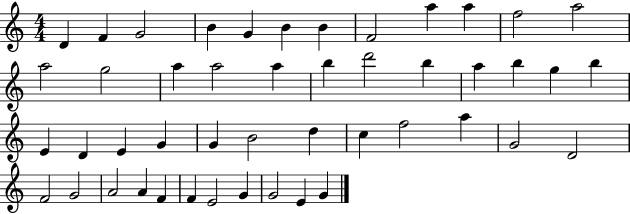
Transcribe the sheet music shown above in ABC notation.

X:1
T:
M:4/4
L:1/8
K:C
D2 F2 G4 | B2 G2 B2 B2 | F4 a2 a2 | f4 a4 |
a4 g4 | a2 a4 a2 | b2 d'4 b2 | a2 b2 g2 b2 |
E2 D2 E2 G2 | G2 B4 d2 | c2 f4 a2 | G4 D4 |
F4 G4 | A4 A2 F2 | F2 E4 G2 | G4 E2 G2 |]